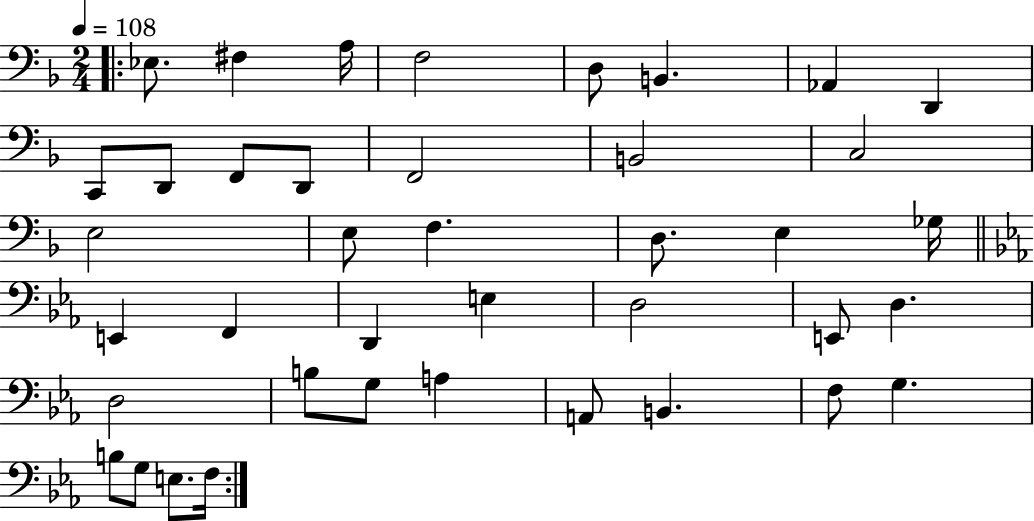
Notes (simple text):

Eb3/e. F#3/q A3/s F3/h D3/e B2/q. Ab2/q D2/q C2/e D2/e F2/e D2/e F2/h B2/h C3/h E3/h E3/e F3/q. D3/e. E3/q Gb3/s E2/q F2/q D2/q E3/q D3/h E2/e D3/q. D3/h B3/e G3/e A3/q A2/e B2/q. F3/e G3/q. B3/e G3/e E3/e. F3/s